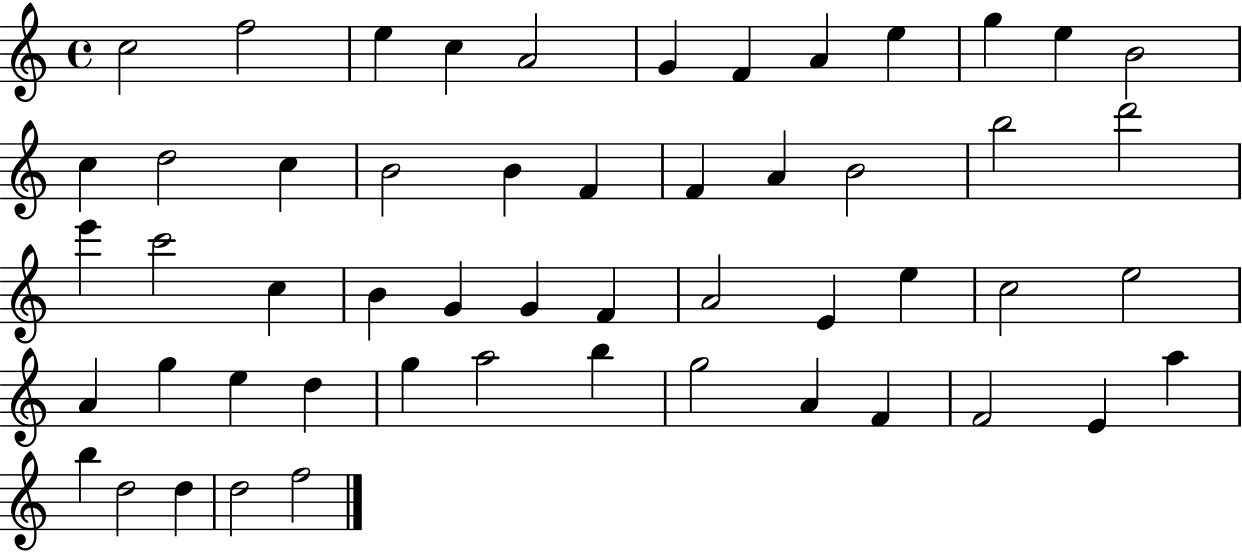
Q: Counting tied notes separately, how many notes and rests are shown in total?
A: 53